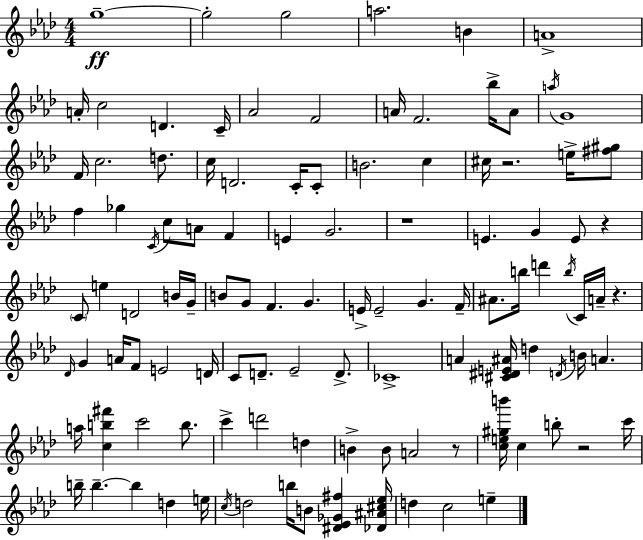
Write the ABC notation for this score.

X:1
T:
M:4/4
L:1/8
K:Fm
!ff!!tenuto!g8- | .g4 g4 | =a6 =B2 | !accent!=A8 |
.=A/2 c4 =D3 !tenuto!C/2 | A4 F4 | =A/2 F6 !accent!b/2 =A | {/=a/2} G8 |
F/2 c6 =d3/2 | c/2 =D6 .C/2 .C | =B6 c2 | ^c/2 z6 !accent!=e/2 [^f^g] |
f2 _g2 {/C/2} c =A F2 | =E2 G6 | z8 | =E3 G2 =E z2 |
C =e2 =D4 =B/2 !tenuto!G/2 | =B G F3 G3 | !accent!=E/2 !tenuto!=E4 G3 !tenuto!F/2 | ^A3/2 =b/2 =d'2 {/=b/2} C/2 !tenuto!=A/2 z3 |
{D/2} G2 =A/2 F =E4 =D/2 | C !tenuto!=D3/2 !tenuto!E4 !accent!=D3/2 | !accent!_C8 | =A2 [^C^D=E^A]/2 =d2 {/=D/2} =B/2 =A3 |
=a/2 [c=b^f']2 c'4 =b3/2 | !accent!c'2 =d'4 =d2 | !accent!=B2 =B =A4 z | [c=e^g=b']/2 c2 .=b z4 c'/2 |
!tenuto!=b/2 !tenuto!=b3- =b2 =d2 =e/2 | {/c/2} =d4 =b/2 =B [^DE_G^f]2 [_D^A^ce]/2 | =d2 c4 !tenuto!=e2 |]